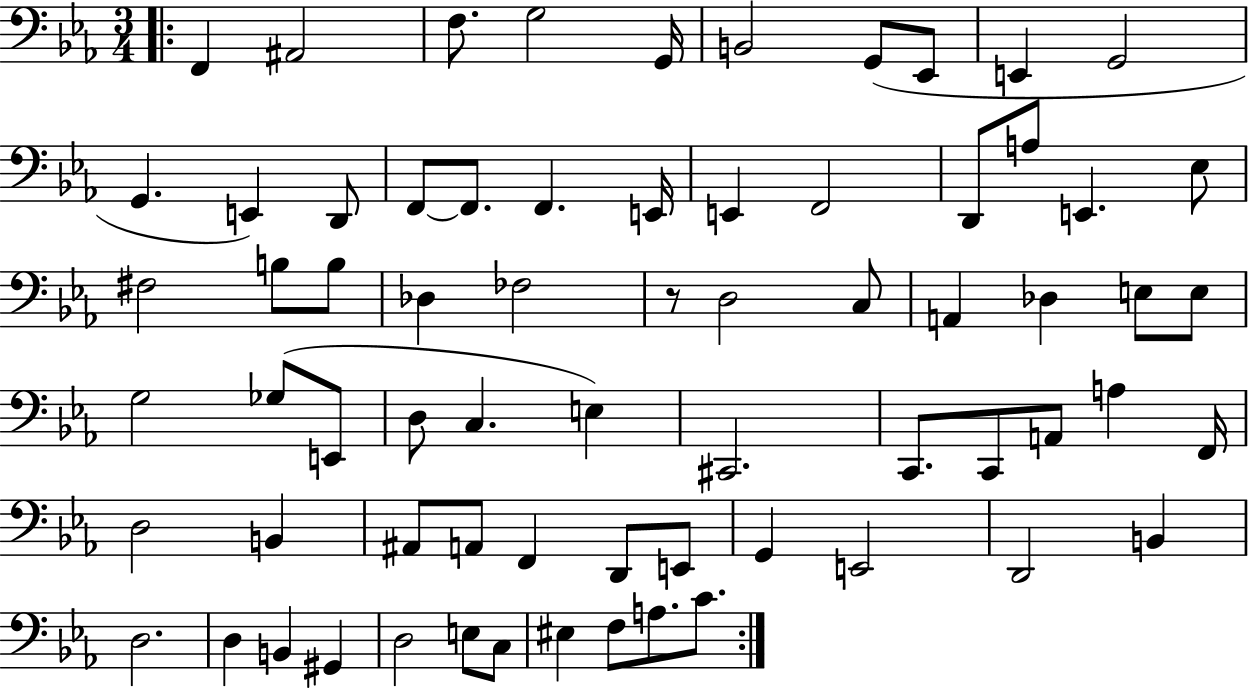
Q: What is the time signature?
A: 3/4